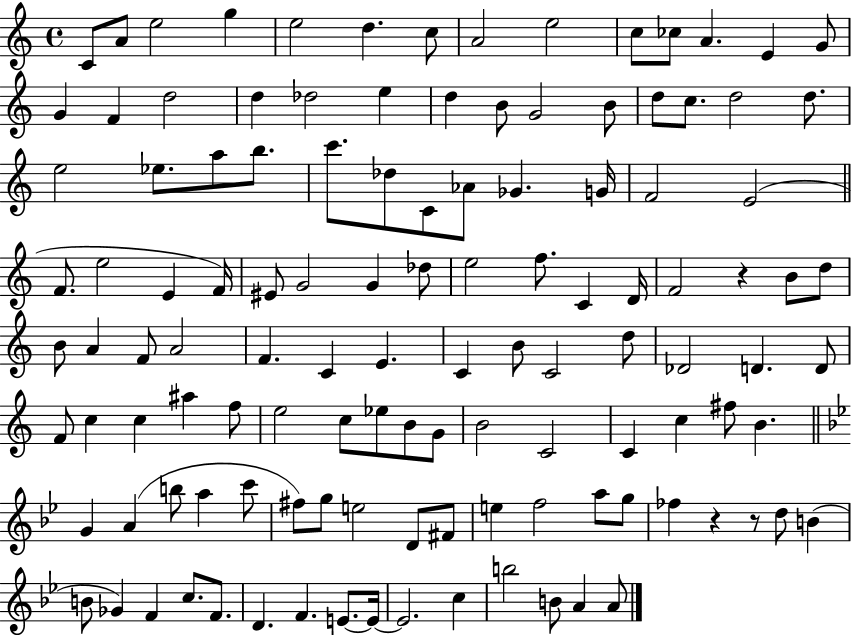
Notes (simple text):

C4/e A4/e E5/h G5/q E5/h D5/q. C5/e A4/h E5/h C5/e Cb5/e A4/q. E4/q G4/e G4/q F4/q D5/h D5/q Db5/h E5/q D5/q B4/e G4/h B4/e D5/e C5/e. D5/h D5/e. E5/h Eb5/e. A5/e B5/e. C6/e. Db5/e C4/e Ab4/e Gb4/q. G4/s F4/h E4/h F4/e. E5/h E4/q F4/s E#4/e G4/h G4/q Db5/e E5/h F5/e. C4/q D4/s F4/h R/q B4/e D5/e B4/e A4/q F4/e A4/h F4/q. C4/q E4/q. C4/q B4/e C4/h D5/e Db4/h D4/q. D4/e F4/e C5/q C5/q A#5/q F5/e E5/h C5/e Eb5/e B4/e G4/e B4/h C4/h C4/q C5/q F#5/e B4/q. G4/q A4/q B5/e A5/q C6/e F#5/e G5/e E5/h D4/e F#4/e E5/q F5/h A5/e G5/e Fb5/q R/q R/e D5/e B4/q B4/e Gb4/q F4/q C5/e. F4/e. D4/q. F4/q. E4/e. E4/s E4/h. C5/q B5/h B4/e A4/q A4/e